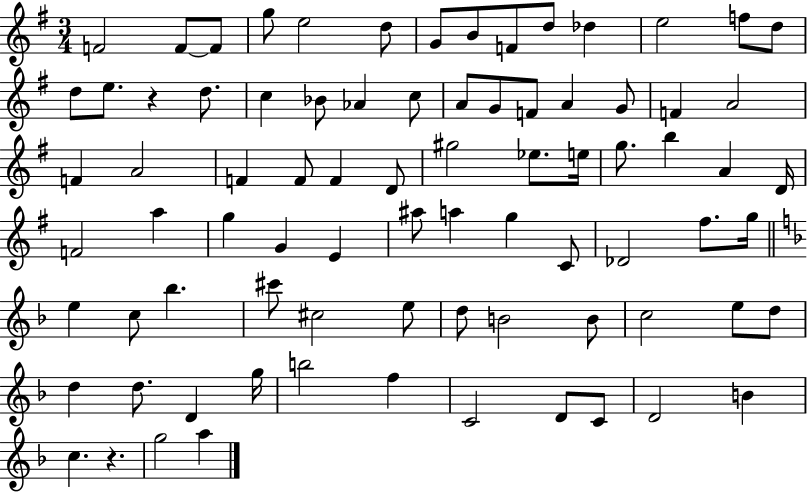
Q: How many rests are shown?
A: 2